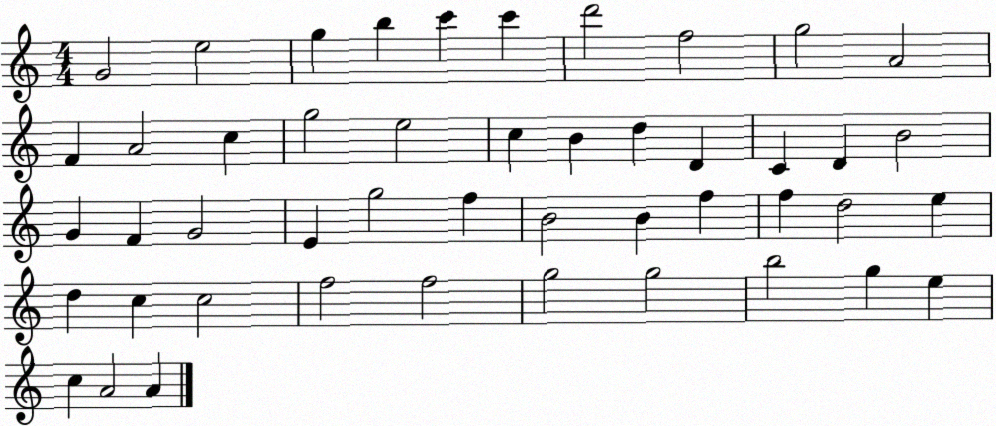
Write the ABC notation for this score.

X:1
T:
M:4/4
L:1/8
K:C
G4 e4 | g2 b2 c'2 c'2 | d'4 f4 | g4 A4 |
F2 A4 c2 | g4 e4 | c2 B2 d2 D2 | C2 D2 B4 |
G2 F2 G4 | E2 g4 f2 | B4 B2 f2 | f2 d4 e2 |
d2 c2 c4 | f4 f4 | g4 g4 | b4 g2 e2 |
c2 A4 A2 |]